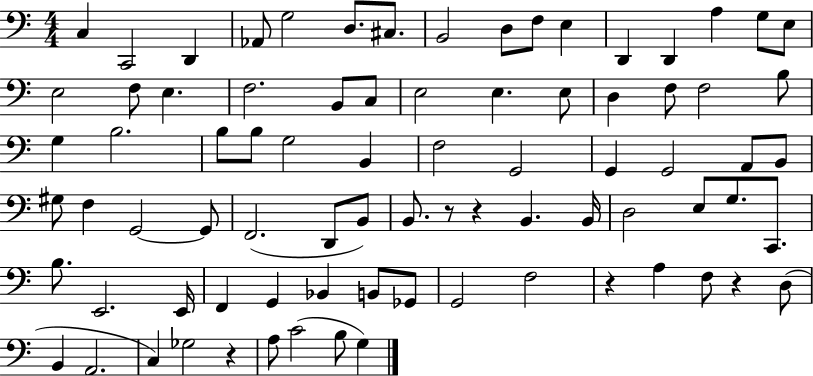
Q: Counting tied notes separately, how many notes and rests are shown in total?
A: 81